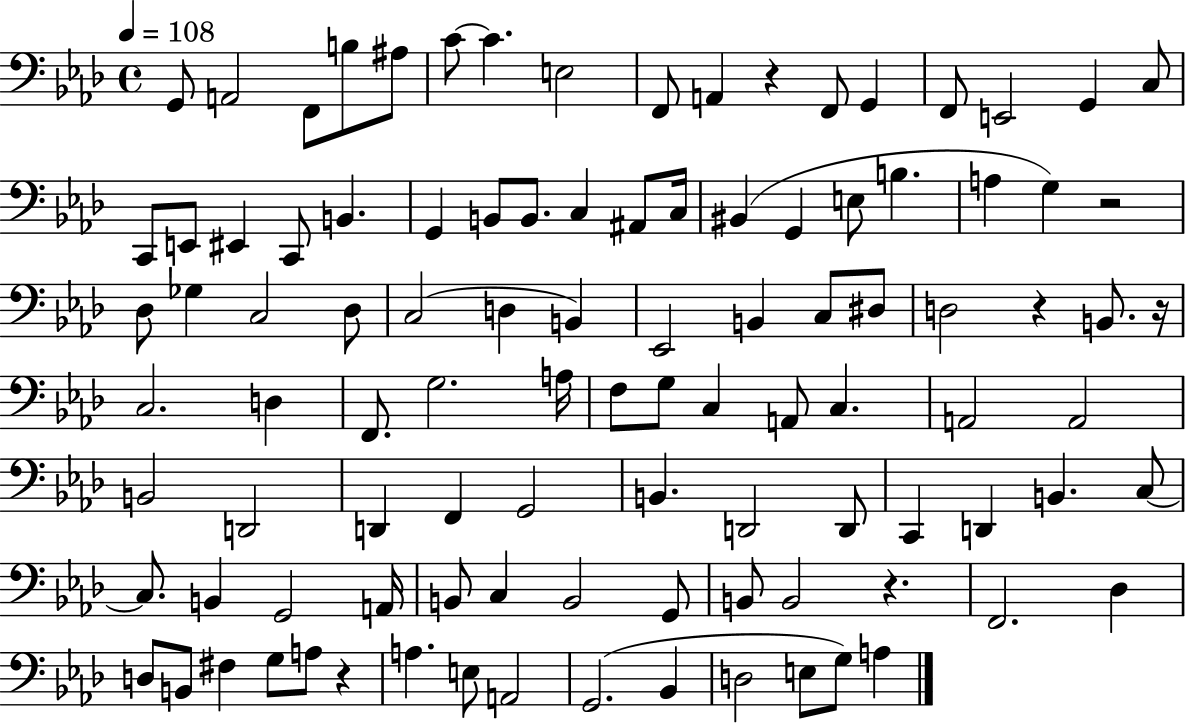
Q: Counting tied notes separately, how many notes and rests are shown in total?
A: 102